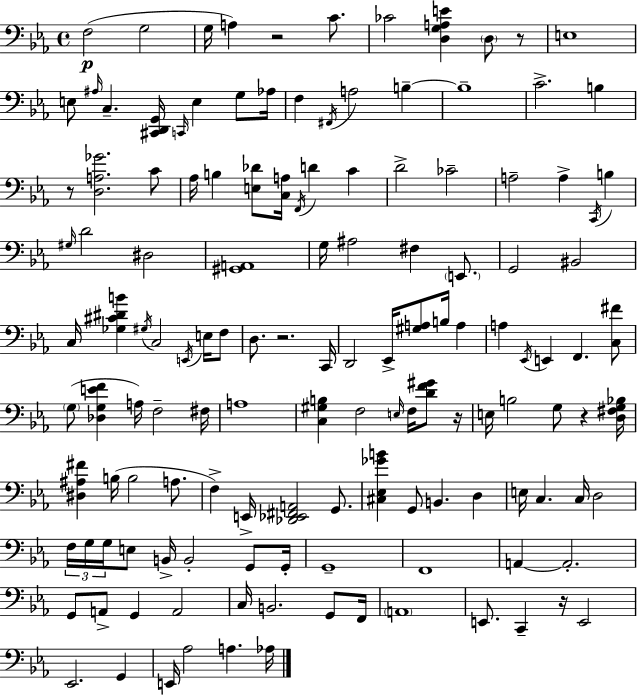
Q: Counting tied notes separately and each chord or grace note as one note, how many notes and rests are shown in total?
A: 136